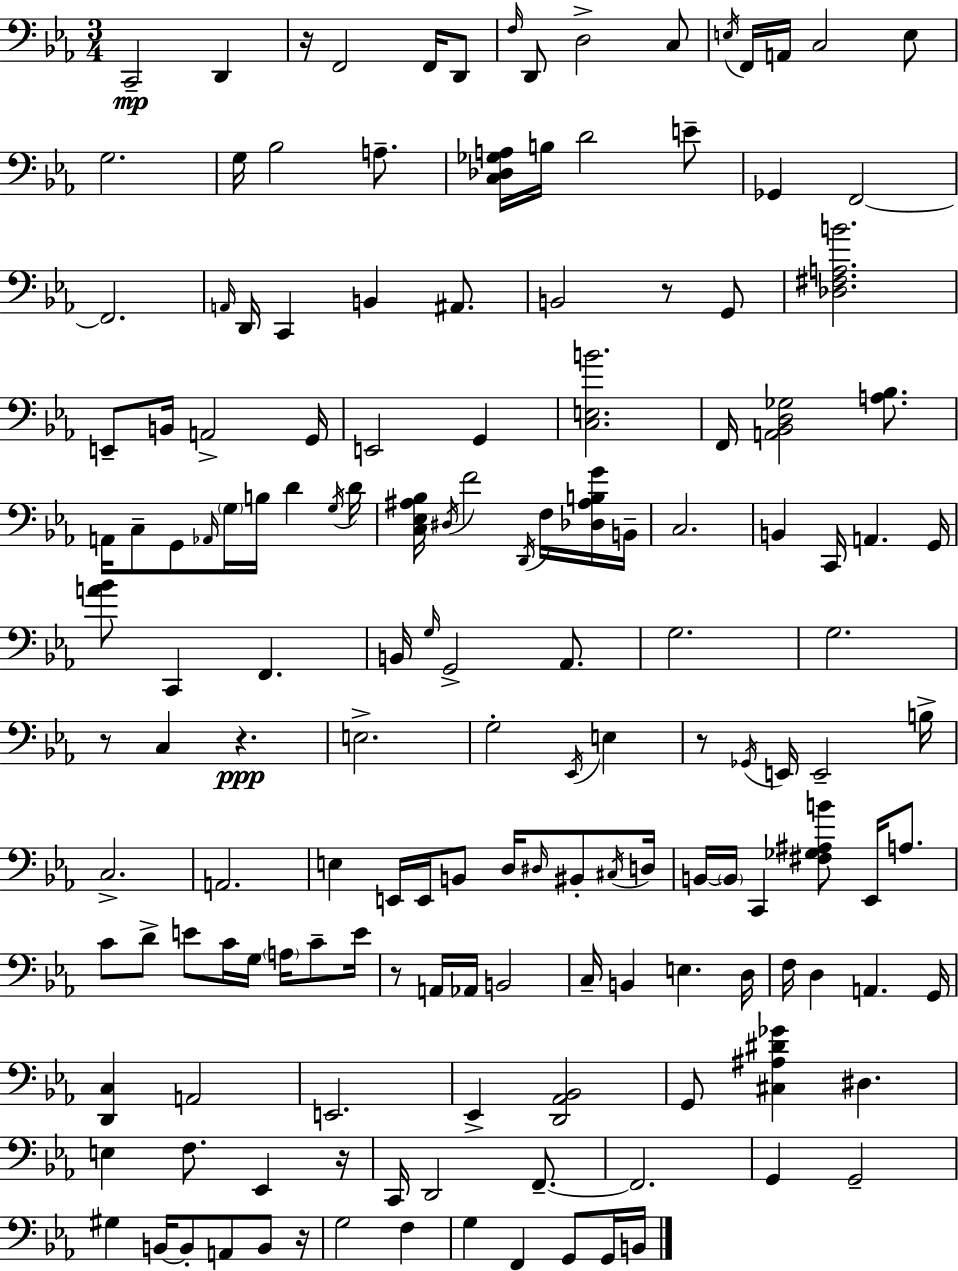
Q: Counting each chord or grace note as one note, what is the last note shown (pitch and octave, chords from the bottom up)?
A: B2